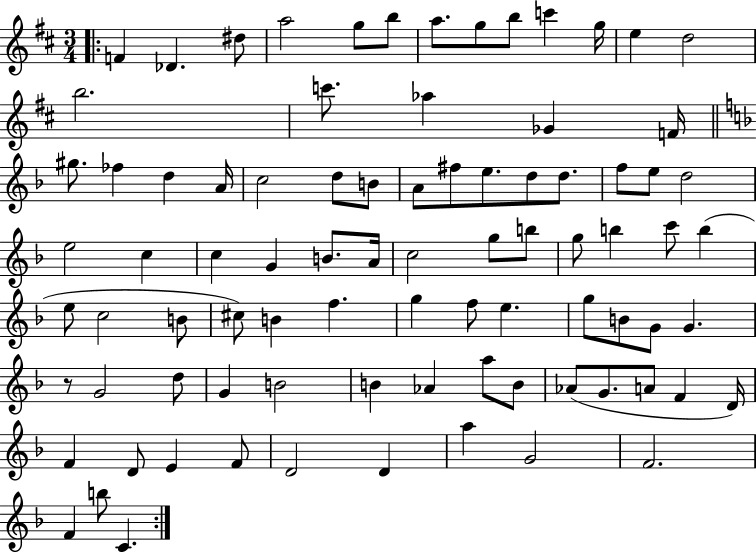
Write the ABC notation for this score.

X:1
T:
M:3/4
L:1/8
K:D
|: =F2 _D3 ^d | a4 g b | a3/2 g b =c'2 g/2 | e2 d4 |
b6 | =c'3/2 _a2 _G2 =F/2 ||
K:Dm
^g3/2 _f2 d2 A/2 | c4 d =B | A ^f e3/2 d d3/2 | f e d4 |
e4 c2 | c2 G2 =B3/2 A/2 | c4 g =b | g =b2 c' (=b2 |
e c4 =B | ^c) =B2 f3 | g2 f e3 | g =B G G3 |
z G4 d | G2 =B4 | =B2 _A2 =a =B | (_A G3/2 =A F2 D/2) |
F2 D E2 F | D4 D2 | a2 G4 | F6 |
F2 =b C3 :|